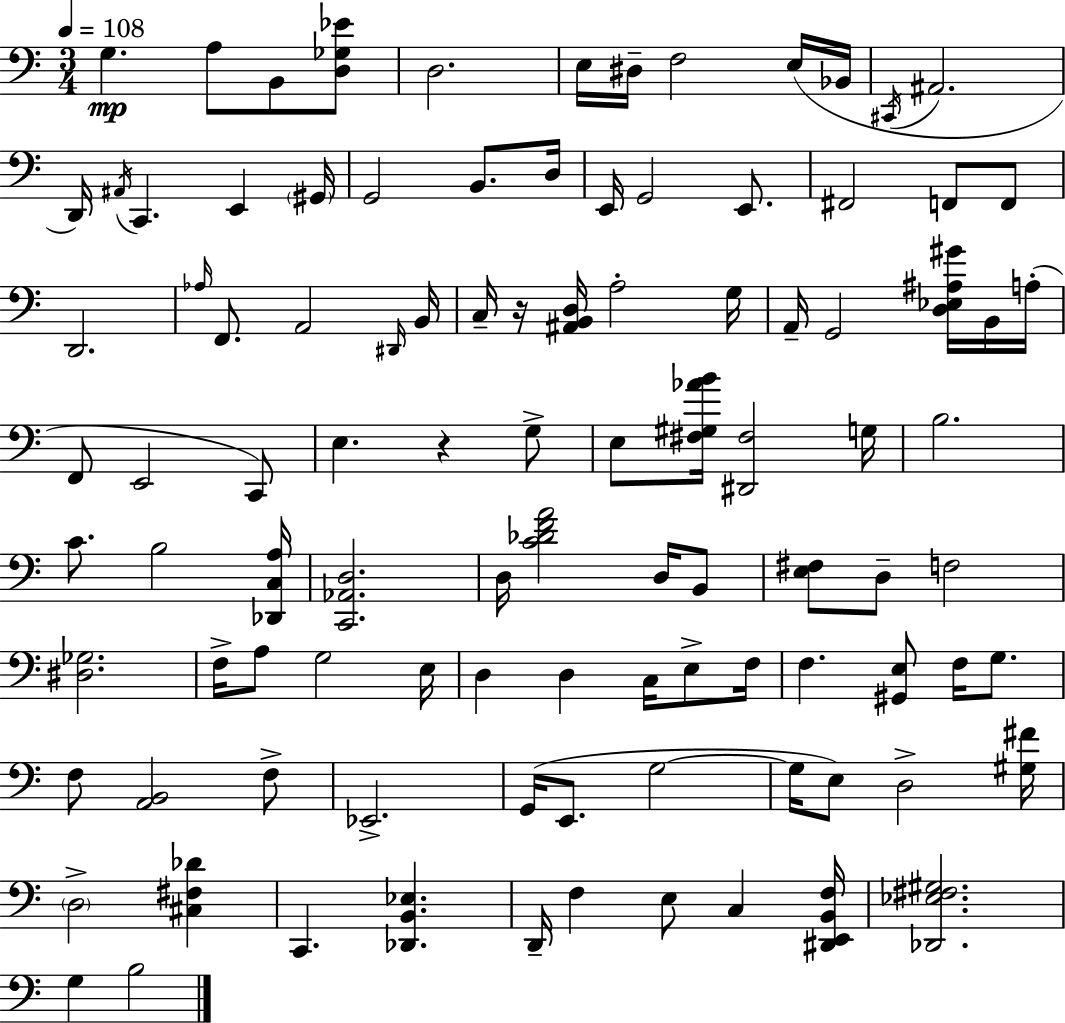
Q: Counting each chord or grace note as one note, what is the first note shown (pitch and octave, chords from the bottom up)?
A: G3